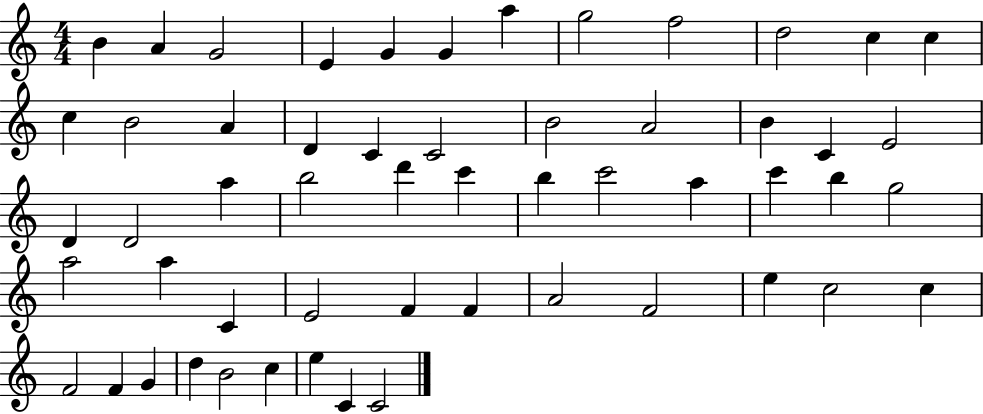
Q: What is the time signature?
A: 4/4